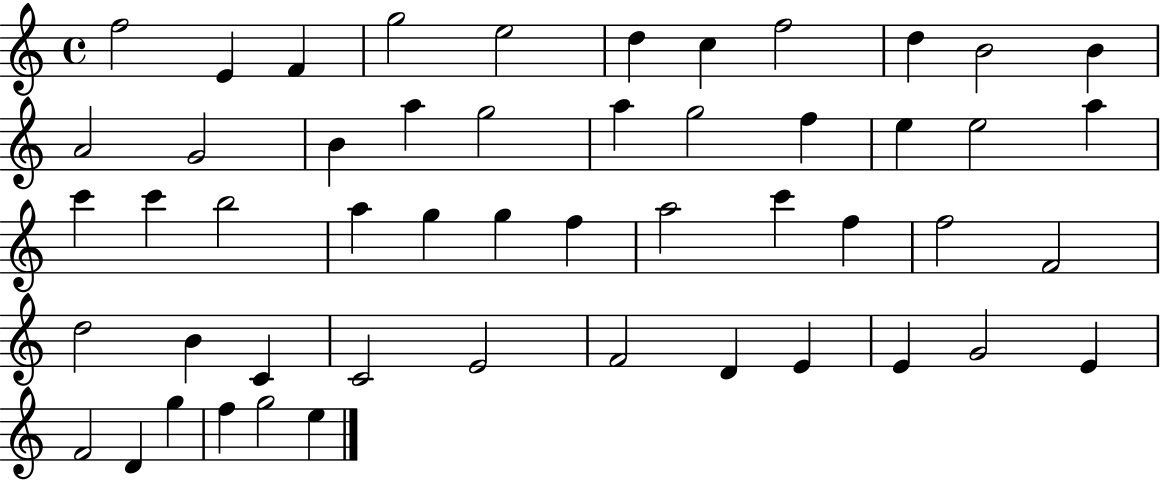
F5/h E4/q F4/q G5/h E5/h D5/q C5/q F5/h D5/q B4/h B4/q A4/h G4/h B4/q A5/q G5/h A5/q G5/h F5/q E5/q E5/h A5/q C6/q C6/q B5/h A5/q G5/q G5/q F5/q A5/h C6/q F5/q F5/h F4/h D5/h B4/q C4/q C4/h E4/h F4/h D4/q E4/q E4/q G4/h E4/q F4/h D4/q G5/q F5/q G5/h E5/q